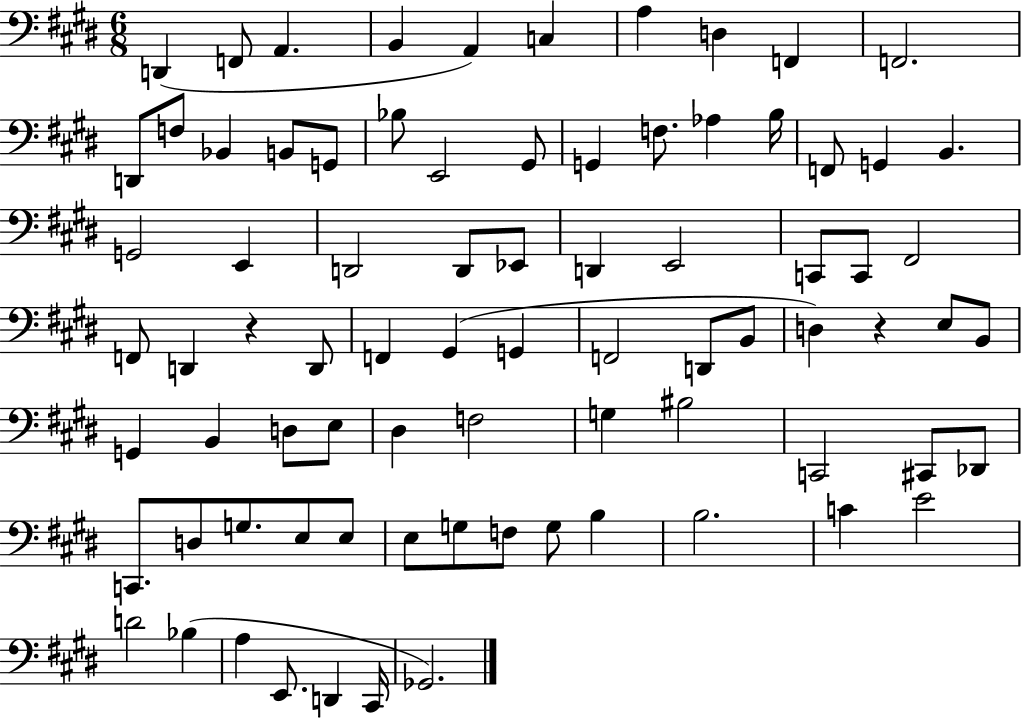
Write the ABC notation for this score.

X:1
T:
M:6/8
L:1/8
K:E clef=bass
(=D,,2 =F,, A,,3 | B,,2 A,,2) =C,2 | A,2 =D,2 =F,,2 | =F,,6 |
=D,, =F, _B,,2 =B,, =G,, | _B, E,,4 G,, | =G,,2 =F,3/2 _A,2 B,/2 | =F,, =G,,2 B,,3 |
=G,,4 E,,2 | =D,,4 =D,, _E,, | =D,,2 E,,4 | =C,, =C,, F,,4 |
=F,, =D,,2 z2 =D,, | =F,,2 (G,,2 =G,,2 | =F,,4 =D,, B,, | =D,2) z2 E, B,, |
=G,,2 B,,2 =D, E, | D,2 =F,4 | =G,2 ^B,4 | =C,,4 ^C,, _D,, |
=C,,3/2 =D, =G,3/2 E, E, | E, =G, =F, =G, B,2 | B,6 | =C2 E4 |
=D4 (_B,2 | A,2 E,,3/2 =D,,2 C,,/2 | _G,,6) |]